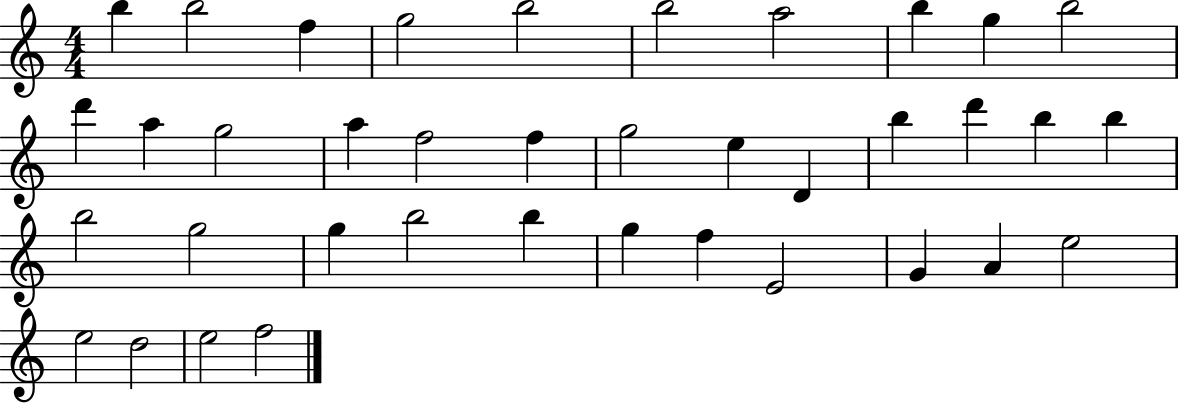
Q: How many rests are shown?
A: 0